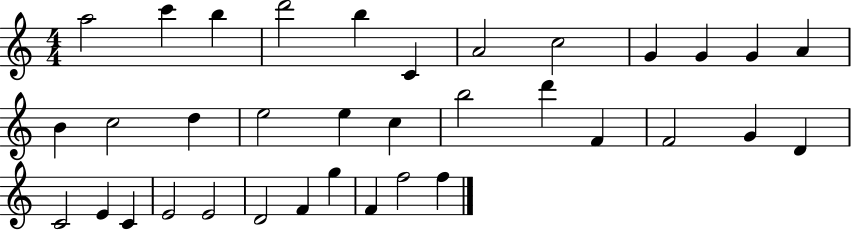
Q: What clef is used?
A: treble